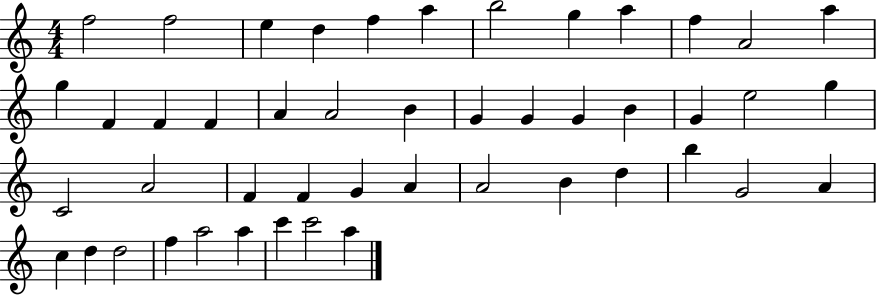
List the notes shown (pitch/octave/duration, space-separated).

F5/h F5/h E5/q D5/q F5/q A5/q B5/h G5/q A5/q F5/q A4/h A5/q G5/q F4/q F4/q F4/q A4/q A4/h B4/q G4/q G4/q G4/q B4/q G4/q E5/h G5/q C4/h A4/h F4/q F4/q G4/q A4/q A4/h B4/q D5/q B5/q G4/h A4/q C5/q D5/q D5/h F5/q A5/h A5/q C6/q C6/h A5/q